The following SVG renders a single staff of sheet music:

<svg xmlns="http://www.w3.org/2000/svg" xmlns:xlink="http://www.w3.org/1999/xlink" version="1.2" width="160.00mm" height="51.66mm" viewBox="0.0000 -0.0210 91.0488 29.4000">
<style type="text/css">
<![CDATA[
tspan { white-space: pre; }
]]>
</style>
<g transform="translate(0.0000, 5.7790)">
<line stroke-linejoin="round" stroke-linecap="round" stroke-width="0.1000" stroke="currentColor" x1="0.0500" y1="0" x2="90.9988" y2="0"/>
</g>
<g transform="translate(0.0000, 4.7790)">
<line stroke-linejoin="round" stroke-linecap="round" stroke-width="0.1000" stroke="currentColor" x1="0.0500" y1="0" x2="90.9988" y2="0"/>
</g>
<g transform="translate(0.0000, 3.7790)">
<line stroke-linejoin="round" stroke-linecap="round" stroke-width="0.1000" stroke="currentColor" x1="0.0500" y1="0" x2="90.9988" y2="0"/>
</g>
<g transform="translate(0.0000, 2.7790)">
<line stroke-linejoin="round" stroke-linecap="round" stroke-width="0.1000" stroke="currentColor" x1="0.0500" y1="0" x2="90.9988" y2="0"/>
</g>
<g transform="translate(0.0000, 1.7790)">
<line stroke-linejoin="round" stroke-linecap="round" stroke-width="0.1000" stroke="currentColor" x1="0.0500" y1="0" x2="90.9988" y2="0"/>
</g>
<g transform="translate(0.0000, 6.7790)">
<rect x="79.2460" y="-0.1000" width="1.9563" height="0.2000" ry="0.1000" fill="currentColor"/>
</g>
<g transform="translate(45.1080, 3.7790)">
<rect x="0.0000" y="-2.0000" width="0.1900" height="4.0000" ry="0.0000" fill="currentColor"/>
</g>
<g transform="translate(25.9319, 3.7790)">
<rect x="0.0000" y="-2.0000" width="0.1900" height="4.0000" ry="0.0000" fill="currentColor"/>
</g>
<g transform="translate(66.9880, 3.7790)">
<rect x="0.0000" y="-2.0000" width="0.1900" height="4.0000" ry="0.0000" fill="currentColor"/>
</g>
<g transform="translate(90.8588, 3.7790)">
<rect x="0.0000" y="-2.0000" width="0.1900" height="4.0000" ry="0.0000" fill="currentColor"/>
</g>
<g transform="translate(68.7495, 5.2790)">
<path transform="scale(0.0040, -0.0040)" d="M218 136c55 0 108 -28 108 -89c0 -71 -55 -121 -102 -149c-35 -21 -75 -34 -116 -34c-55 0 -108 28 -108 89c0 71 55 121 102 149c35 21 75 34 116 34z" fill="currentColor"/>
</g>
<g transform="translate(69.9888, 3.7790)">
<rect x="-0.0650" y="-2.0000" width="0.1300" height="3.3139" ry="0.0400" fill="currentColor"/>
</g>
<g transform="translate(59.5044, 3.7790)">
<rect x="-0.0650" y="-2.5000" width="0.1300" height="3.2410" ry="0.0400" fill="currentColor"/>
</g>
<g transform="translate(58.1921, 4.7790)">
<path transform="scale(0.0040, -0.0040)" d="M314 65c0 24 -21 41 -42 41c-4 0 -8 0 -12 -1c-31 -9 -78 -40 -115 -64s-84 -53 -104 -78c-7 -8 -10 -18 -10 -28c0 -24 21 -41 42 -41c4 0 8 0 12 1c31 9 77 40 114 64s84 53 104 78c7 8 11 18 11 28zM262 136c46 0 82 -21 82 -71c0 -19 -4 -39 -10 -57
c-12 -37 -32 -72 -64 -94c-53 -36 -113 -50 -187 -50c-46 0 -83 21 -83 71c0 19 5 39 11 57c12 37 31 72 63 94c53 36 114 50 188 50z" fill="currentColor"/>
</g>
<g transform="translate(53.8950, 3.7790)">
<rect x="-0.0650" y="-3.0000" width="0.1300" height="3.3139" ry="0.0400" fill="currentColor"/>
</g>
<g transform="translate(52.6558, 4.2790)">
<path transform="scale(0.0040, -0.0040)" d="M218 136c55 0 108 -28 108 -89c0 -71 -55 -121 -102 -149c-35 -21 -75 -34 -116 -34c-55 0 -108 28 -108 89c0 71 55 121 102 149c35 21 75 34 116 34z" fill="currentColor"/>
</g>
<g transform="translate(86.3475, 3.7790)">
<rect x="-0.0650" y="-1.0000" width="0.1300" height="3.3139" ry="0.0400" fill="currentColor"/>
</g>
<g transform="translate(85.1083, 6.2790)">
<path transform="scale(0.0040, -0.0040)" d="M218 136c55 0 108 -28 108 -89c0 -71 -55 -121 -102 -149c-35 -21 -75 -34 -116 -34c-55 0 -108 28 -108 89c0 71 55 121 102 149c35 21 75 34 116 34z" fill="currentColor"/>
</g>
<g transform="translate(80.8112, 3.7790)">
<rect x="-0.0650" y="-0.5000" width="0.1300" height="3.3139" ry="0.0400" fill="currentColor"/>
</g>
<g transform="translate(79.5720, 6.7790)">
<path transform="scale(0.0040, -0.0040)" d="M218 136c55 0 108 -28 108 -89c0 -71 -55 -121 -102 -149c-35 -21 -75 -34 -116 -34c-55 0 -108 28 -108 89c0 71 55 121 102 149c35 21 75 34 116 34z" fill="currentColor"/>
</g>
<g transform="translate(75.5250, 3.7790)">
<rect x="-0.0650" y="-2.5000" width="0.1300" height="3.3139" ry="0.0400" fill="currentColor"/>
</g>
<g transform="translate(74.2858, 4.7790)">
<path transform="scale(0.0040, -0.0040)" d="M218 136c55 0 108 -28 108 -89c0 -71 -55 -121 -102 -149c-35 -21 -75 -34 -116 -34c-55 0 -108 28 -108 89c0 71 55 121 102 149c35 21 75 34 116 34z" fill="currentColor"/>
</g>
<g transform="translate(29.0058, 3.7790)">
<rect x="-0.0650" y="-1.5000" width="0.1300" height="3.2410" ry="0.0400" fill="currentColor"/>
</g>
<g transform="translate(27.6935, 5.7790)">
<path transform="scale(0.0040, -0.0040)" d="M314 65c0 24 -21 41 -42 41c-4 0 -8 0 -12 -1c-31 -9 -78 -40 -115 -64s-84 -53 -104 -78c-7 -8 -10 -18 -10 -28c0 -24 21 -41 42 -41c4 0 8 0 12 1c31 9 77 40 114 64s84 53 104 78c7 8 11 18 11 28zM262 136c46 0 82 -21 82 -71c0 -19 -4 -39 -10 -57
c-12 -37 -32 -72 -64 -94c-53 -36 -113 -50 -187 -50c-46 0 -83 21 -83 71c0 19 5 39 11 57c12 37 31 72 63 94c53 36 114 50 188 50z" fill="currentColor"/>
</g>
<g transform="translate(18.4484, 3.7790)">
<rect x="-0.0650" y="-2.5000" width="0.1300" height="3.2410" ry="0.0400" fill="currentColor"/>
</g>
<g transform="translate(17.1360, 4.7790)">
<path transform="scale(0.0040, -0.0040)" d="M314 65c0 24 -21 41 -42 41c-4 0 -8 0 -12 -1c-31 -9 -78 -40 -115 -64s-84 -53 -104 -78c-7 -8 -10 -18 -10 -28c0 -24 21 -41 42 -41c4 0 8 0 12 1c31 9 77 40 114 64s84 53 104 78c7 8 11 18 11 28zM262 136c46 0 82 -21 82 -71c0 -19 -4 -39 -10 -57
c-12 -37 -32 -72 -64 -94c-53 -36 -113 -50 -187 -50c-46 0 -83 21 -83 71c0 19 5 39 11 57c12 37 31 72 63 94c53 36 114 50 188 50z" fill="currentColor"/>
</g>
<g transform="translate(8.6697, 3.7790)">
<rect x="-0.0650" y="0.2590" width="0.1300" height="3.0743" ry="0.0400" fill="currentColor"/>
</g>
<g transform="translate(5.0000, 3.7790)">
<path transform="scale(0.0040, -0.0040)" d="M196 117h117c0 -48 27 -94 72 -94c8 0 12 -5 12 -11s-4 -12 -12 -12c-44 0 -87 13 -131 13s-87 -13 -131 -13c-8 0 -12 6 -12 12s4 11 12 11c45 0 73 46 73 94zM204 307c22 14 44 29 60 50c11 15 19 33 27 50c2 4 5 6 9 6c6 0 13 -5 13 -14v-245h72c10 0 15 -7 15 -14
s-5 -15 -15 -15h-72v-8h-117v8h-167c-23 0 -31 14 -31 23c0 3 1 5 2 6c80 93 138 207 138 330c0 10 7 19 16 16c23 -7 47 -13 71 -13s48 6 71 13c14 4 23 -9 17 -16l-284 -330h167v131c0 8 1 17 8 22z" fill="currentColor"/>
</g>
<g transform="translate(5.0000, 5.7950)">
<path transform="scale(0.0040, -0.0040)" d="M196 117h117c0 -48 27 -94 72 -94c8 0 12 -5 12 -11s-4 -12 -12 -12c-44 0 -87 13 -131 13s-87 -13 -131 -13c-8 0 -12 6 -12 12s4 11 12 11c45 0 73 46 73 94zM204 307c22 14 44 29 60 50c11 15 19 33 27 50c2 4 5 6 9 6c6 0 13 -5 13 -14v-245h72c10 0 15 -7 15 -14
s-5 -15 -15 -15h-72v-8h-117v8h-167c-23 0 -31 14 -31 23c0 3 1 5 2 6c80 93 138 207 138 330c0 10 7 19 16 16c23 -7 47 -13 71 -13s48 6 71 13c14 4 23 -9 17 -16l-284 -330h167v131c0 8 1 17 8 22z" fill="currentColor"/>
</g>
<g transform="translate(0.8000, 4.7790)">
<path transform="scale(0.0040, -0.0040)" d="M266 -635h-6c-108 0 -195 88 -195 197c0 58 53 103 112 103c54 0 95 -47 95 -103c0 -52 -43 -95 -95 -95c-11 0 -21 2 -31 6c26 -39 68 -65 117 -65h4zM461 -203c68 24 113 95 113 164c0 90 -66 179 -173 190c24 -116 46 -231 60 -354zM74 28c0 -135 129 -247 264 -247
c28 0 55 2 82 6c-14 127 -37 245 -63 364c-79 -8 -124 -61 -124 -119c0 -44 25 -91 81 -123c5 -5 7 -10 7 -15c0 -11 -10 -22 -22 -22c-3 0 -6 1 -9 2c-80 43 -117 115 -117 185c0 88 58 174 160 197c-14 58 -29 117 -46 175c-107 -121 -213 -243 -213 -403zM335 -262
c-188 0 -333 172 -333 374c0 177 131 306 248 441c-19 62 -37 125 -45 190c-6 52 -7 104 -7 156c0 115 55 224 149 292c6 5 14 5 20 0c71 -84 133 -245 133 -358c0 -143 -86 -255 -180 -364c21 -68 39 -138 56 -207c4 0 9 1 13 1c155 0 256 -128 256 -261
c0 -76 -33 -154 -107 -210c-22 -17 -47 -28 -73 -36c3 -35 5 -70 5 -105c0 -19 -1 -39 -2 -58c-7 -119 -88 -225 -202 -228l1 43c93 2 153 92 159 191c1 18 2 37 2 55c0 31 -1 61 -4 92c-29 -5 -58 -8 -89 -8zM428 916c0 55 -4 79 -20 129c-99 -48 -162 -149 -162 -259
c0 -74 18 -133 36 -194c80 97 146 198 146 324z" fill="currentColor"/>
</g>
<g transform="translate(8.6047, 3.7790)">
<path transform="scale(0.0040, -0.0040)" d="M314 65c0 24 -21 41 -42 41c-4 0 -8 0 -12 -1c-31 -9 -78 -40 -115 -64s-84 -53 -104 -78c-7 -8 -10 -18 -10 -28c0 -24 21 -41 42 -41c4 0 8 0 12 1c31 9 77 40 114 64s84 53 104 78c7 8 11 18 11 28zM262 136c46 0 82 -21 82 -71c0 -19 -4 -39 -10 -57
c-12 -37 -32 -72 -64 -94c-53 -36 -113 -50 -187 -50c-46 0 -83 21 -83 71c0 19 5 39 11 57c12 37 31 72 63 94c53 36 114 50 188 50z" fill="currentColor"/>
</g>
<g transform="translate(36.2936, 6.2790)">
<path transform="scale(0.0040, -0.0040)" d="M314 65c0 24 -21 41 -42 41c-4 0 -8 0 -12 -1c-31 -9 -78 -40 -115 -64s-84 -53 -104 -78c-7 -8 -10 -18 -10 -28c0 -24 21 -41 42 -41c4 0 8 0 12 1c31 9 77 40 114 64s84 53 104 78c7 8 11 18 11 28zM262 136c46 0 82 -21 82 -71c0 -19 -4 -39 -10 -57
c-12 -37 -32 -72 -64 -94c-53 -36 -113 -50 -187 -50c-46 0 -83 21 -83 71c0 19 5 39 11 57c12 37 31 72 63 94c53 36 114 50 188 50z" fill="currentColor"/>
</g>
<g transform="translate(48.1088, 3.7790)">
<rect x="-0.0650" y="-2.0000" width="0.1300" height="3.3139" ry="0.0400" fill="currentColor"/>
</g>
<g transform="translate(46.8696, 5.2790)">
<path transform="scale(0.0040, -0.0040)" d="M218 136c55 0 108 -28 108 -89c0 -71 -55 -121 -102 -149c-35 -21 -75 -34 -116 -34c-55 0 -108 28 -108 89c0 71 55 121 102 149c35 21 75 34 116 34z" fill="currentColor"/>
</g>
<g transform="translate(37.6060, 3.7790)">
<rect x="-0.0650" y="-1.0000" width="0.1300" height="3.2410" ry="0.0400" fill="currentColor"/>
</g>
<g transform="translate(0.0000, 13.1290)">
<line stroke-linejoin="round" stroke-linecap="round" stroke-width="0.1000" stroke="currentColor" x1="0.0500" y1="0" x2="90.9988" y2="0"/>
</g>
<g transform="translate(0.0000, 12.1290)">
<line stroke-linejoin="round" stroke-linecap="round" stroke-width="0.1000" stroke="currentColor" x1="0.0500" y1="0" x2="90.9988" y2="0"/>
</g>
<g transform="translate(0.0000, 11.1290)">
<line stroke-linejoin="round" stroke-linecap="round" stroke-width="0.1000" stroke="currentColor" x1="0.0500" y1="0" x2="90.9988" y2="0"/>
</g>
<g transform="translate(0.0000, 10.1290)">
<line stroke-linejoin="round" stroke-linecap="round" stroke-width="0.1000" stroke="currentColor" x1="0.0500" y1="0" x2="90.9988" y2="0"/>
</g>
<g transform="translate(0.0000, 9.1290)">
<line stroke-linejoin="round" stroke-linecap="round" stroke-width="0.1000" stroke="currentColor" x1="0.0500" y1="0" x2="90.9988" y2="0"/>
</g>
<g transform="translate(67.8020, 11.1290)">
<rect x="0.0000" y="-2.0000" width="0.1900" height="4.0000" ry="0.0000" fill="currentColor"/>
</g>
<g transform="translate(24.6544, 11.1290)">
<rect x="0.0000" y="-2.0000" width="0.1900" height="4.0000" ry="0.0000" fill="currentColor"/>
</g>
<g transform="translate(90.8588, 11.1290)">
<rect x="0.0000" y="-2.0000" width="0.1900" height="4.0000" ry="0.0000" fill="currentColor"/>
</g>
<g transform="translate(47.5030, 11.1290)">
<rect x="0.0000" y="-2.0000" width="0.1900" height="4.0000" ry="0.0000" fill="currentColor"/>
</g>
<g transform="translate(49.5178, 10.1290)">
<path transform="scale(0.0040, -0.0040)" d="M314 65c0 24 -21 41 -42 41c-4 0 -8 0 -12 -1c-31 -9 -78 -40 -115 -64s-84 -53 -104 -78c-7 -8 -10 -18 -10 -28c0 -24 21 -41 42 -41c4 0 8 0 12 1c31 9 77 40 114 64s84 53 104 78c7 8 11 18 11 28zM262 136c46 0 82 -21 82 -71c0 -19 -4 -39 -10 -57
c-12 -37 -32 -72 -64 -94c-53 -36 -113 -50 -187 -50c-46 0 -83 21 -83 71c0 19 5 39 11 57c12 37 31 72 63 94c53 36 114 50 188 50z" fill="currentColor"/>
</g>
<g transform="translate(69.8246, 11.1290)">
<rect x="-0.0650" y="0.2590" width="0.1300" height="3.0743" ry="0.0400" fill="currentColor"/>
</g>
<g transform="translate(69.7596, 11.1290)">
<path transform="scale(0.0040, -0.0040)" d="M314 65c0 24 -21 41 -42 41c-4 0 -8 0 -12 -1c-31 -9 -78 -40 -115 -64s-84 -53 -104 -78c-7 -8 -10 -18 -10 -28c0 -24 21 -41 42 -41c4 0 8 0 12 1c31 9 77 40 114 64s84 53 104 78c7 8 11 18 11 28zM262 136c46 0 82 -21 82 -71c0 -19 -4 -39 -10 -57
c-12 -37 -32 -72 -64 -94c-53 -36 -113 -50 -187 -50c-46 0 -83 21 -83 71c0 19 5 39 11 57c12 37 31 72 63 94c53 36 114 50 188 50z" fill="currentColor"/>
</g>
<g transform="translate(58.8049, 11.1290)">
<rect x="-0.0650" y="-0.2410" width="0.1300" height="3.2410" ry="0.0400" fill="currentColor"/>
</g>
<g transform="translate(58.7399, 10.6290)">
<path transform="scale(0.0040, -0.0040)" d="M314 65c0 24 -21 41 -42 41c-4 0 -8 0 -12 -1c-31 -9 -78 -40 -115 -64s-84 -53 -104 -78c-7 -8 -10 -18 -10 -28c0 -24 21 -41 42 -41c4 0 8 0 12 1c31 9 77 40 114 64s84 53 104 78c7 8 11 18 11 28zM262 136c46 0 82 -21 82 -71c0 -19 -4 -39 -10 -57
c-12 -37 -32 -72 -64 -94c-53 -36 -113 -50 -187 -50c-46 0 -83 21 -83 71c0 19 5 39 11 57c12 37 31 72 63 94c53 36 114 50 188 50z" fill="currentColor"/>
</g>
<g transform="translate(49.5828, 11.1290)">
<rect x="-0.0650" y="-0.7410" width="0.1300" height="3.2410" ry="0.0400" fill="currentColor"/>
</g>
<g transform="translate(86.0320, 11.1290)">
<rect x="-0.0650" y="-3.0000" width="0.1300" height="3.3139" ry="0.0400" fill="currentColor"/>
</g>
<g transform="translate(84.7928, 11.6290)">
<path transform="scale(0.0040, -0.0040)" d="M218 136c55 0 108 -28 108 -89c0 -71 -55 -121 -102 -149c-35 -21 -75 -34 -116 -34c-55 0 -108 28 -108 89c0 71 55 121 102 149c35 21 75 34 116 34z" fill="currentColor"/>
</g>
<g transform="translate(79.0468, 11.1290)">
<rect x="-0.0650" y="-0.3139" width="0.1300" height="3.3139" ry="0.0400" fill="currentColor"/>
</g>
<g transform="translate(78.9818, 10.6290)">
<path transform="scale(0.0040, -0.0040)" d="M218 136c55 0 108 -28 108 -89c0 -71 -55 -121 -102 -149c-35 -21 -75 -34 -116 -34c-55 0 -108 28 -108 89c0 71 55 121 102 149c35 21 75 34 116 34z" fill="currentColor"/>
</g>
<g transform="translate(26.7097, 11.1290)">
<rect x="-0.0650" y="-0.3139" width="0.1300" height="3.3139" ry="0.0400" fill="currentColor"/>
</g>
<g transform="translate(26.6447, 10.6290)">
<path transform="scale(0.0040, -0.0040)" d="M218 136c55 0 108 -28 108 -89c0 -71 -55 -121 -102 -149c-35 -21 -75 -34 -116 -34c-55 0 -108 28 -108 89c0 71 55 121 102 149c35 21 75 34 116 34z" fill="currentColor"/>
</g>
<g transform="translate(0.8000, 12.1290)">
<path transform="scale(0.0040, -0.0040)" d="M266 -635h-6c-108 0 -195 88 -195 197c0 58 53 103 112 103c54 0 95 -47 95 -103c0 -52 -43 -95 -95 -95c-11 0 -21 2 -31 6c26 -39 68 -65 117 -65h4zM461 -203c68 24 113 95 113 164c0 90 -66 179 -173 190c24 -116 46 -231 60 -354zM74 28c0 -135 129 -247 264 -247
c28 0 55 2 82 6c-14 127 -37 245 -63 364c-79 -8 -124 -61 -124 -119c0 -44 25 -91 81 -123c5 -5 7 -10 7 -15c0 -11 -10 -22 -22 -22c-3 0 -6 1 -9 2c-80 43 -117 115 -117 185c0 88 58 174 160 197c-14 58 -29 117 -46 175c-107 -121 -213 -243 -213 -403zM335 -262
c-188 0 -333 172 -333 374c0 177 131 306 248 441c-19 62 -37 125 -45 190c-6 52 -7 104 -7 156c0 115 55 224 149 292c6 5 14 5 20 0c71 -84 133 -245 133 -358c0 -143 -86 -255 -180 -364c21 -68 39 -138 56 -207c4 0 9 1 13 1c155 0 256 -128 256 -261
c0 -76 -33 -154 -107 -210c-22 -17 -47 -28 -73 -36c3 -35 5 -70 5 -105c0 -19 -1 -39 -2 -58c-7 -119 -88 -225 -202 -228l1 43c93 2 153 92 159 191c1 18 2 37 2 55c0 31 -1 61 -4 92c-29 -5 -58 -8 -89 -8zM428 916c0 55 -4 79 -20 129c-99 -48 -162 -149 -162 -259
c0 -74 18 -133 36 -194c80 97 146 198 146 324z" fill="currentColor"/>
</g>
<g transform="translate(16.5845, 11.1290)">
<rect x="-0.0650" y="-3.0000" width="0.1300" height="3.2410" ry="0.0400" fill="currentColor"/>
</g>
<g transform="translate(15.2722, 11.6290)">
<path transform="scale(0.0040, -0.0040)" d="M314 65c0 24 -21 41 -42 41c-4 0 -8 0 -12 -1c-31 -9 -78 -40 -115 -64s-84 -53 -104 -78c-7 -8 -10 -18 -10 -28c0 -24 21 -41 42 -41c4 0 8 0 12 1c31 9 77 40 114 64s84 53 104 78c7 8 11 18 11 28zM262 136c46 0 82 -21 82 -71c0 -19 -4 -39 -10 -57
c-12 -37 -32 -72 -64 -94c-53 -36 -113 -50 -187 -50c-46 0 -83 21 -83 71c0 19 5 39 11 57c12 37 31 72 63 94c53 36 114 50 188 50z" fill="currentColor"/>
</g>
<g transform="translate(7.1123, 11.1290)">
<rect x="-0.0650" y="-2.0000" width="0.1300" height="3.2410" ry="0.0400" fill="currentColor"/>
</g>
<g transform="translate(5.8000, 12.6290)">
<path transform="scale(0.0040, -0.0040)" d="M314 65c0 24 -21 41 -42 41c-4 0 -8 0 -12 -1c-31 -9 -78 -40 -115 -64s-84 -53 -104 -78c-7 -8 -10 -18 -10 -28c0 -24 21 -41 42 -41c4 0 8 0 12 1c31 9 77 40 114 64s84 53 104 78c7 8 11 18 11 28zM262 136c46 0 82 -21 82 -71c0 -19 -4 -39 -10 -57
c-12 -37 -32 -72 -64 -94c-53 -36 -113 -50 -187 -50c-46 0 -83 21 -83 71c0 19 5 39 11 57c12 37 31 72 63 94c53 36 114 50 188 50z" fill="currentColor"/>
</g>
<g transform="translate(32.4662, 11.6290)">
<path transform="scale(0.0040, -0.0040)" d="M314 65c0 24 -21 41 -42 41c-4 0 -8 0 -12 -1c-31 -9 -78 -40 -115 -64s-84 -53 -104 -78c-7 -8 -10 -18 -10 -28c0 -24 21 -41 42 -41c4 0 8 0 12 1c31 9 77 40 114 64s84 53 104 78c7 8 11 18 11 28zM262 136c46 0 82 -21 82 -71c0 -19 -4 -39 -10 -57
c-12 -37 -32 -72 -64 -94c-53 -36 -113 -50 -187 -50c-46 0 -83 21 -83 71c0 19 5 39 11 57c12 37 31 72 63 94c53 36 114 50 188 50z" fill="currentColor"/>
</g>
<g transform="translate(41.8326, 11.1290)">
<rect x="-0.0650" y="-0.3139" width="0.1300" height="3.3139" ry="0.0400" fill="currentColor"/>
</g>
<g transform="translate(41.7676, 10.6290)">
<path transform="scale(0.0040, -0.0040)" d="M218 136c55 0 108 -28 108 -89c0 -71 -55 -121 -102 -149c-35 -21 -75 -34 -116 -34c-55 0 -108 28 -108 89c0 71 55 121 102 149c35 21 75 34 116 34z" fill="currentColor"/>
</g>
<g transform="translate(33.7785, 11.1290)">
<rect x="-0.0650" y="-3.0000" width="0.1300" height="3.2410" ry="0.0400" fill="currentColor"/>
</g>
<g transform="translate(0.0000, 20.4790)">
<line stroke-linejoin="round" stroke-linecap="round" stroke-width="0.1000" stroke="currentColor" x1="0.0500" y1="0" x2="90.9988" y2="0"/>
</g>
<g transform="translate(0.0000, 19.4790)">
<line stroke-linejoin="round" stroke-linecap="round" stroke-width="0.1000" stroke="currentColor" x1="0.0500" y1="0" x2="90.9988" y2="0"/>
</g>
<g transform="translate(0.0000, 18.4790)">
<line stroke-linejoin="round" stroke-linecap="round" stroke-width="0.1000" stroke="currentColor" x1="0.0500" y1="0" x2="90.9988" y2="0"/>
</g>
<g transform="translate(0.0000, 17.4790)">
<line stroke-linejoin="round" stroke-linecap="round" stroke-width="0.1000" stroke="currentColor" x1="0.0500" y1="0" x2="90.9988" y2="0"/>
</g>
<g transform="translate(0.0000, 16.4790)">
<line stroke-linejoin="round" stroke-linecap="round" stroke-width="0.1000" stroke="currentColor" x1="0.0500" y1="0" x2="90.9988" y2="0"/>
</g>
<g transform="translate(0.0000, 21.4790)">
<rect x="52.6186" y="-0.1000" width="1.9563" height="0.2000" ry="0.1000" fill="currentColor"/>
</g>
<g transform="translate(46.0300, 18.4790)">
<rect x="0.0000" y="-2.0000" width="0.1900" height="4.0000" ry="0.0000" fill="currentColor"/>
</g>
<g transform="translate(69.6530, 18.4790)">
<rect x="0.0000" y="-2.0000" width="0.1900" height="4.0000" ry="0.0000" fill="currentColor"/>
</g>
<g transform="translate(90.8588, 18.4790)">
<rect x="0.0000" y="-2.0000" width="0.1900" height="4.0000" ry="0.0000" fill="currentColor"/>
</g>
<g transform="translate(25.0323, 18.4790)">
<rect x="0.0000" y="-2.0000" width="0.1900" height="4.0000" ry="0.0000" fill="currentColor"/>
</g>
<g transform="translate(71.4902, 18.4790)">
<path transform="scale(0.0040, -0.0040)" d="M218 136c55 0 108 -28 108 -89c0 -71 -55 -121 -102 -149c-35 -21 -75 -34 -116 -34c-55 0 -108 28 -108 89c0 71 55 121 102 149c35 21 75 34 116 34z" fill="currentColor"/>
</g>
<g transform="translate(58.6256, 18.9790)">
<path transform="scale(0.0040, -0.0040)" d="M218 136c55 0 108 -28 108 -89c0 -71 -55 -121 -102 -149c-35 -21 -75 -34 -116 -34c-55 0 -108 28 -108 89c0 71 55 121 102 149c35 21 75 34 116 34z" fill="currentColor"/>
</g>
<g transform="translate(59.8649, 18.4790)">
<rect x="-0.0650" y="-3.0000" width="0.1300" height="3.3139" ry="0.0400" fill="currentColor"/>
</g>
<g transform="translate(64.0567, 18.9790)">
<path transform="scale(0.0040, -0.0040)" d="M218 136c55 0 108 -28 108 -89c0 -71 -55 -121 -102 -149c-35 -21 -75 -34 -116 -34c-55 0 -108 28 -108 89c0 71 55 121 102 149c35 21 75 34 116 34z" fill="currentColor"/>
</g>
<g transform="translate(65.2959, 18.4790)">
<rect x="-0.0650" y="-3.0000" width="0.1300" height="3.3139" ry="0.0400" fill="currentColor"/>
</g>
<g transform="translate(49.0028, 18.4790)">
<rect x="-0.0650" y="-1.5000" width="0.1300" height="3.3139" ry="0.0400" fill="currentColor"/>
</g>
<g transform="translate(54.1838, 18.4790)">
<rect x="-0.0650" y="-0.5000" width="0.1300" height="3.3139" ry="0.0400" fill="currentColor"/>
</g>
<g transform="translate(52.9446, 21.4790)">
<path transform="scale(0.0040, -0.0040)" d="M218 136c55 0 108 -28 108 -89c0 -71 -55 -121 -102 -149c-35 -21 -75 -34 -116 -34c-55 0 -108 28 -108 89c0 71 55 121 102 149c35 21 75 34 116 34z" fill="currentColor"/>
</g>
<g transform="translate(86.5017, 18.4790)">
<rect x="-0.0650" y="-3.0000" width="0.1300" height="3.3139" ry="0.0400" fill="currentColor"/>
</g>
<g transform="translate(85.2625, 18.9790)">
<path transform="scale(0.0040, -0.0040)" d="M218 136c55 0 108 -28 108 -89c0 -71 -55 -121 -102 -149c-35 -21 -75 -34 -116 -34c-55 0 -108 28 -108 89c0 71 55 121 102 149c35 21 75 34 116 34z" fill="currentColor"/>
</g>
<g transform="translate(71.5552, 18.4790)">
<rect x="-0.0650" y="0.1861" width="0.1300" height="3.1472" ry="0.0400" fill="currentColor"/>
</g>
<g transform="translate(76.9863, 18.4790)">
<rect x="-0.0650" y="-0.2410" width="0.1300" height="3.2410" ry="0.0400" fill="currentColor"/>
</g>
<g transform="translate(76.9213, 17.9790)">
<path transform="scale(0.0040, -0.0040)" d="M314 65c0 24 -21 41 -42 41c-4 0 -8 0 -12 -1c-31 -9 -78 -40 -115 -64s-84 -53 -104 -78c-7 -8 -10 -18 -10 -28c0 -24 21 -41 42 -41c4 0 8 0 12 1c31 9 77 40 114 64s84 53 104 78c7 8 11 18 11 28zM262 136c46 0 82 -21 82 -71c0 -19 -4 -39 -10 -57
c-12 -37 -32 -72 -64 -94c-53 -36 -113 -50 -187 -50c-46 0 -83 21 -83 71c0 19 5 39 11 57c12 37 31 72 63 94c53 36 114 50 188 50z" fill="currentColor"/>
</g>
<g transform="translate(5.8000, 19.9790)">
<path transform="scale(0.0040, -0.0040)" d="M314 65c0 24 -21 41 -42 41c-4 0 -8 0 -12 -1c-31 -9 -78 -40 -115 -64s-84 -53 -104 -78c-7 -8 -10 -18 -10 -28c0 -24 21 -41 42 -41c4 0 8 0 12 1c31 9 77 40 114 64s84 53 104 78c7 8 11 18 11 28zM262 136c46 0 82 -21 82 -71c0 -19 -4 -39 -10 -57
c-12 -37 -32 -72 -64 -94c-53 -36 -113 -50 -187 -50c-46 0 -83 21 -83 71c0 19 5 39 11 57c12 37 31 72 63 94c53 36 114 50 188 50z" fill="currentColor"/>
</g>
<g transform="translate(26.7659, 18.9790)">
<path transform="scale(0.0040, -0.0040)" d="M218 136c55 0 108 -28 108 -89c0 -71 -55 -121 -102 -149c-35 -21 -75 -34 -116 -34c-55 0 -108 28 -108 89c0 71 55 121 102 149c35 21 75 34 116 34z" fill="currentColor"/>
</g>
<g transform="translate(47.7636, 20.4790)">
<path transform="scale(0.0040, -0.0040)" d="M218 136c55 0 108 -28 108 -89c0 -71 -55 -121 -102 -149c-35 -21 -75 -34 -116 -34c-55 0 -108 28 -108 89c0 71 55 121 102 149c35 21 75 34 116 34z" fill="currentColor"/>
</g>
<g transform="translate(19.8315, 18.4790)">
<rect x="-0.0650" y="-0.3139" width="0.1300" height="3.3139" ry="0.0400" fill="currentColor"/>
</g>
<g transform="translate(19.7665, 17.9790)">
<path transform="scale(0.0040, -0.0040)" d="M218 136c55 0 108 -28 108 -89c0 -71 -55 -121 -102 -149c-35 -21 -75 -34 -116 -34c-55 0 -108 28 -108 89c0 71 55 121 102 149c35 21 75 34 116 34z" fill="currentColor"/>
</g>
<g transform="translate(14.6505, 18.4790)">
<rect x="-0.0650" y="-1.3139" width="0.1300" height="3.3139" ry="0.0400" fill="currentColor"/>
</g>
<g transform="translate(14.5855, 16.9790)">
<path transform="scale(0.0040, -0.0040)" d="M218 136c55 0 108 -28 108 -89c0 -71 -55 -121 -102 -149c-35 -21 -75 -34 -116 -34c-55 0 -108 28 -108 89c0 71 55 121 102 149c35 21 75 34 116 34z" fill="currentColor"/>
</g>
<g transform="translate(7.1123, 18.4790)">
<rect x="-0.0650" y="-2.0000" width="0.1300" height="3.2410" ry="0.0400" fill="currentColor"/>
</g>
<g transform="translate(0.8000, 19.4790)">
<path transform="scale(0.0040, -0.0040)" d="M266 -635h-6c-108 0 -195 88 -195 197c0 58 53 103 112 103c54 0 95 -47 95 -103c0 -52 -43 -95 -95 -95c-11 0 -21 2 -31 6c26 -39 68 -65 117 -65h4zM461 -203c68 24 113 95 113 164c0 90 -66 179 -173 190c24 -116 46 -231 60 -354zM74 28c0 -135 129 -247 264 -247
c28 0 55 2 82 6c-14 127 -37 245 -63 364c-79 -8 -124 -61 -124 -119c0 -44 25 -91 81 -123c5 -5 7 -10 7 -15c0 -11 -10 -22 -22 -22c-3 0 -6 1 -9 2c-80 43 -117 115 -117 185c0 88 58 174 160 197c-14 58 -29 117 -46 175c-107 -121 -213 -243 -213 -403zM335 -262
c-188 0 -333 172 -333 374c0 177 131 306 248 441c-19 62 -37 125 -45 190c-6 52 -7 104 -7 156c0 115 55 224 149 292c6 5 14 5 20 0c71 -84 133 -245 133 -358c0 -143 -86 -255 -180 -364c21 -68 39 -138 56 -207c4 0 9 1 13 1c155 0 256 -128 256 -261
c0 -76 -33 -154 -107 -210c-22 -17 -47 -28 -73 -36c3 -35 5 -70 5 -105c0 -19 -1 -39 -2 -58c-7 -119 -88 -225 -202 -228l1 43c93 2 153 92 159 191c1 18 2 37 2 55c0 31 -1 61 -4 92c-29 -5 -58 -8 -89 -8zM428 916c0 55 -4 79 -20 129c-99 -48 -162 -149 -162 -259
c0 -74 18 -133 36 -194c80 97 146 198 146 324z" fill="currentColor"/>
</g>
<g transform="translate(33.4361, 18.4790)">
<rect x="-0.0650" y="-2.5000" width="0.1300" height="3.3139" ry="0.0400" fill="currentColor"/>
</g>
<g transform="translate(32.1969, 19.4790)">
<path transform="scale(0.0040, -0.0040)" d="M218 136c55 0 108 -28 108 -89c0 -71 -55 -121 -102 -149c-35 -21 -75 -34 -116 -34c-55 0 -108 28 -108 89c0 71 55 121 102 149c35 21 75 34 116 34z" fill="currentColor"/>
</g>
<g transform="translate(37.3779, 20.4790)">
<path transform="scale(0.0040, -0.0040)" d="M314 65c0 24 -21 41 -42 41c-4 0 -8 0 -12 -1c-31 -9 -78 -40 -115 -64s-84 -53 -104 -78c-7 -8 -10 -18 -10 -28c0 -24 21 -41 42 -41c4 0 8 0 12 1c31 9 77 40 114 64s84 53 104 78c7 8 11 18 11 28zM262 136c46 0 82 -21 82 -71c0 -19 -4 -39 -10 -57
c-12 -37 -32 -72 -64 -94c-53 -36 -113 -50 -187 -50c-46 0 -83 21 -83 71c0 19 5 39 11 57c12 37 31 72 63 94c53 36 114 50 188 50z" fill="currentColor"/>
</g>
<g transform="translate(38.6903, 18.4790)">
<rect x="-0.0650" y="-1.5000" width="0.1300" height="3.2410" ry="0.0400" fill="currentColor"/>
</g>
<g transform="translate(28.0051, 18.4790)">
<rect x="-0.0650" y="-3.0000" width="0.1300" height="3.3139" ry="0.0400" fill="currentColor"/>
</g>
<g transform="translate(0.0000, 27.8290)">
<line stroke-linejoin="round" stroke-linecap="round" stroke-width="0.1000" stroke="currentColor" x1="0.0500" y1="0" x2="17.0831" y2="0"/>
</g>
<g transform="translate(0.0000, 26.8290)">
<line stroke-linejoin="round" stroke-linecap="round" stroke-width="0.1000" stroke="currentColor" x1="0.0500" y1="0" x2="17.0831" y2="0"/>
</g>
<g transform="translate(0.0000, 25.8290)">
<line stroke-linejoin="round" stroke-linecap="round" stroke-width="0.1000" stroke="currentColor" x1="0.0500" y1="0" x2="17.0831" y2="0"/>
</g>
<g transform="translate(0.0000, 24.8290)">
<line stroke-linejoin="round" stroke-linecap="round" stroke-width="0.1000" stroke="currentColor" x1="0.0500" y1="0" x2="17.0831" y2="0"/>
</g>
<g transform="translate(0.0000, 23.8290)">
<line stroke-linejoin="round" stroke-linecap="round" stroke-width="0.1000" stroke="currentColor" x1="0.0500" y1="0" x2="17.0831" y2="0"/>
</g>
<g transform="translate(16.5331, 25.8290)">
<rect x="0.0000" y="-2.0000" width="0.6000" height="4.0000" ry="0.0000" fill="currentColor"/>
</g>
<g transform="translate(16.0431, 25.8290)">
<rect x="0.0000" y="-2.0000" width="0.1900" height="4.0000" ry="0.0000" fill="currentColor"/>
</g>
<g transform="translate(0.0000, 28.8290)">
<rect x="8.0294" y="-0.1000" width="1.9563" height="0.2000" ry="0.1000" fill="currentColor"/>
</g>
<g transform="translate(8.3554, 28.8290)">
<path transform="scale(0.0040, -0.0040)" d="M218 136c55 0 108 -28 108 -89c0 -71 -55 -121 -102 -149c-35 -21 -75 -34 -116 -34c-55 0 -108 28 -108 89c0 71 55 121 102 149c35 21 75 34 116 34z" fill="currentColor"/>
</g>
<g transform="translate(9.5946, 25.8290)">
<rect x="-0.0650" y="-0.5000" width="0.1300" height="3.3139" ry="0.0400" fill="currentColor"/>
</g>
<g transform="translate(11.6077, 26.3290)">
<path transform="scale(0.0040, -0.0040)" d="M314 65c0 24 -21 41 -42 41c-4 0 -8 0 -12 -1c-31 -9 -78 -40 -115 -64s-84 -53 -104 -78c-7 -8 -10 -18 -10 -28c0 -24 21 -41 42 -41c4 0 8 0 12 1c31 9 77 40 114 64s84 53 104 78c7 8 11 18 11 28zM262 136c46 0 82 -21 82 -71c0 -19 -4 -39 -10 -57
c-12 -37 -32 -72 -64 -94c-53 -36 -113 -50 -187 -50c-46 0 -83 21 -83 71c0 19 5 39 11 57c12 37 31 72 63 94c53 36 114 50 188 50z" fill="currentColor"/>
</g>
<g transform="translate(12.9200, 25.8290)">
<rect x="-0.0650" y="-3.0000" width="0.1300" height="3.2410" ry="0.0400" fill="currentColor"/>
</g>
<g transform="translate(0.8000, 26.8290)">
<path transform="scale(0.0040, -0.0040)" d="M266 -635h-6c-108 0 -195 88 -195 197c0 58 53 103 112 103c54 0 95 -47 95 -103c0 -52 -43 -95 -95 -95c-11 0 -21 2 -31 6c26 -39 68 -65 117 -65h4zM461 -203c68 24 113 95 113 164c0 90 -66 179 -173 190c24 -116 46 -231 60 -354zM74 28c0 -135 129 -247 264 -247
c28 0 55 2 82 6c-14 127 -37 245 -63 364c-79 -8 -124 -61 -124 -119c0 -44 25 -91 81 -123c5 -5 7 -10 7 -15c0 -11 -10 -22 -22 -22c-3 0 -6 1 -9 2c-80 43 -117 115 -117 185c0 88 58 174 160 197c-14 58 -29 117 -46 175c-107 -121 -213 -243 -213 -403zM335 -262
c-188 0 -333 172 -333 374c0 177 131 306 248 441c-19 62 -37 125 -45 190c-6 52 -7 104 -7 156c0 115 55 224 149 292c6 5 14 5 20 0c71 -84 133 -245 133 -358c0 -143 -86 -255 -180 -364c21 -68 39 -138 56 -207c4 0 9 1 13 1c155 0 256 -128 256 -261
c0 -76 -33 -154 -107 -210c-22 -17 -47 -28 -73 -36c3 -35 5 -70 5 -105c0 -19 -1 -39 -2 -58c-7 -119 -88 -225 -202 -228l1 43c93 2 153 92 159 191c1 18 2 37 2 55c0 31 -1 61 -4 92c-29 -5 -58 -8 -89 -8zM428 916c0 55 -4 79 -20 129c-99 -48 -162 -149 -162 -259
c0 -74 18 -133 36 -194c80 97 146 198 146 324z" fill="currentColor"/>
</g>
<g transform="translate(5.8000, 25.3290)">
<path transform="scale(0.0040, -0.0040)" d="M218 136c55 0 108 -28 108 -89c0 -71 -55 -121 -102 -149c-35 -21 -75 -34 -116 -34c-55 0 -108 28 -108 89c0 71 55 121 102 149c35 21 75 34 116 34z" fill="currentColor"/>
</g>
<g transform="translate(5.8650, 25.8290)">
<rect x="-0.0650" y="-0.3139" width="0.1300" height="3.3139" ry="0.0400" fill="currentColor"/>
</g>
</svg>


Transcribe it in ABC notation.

X:1
T:
M:4/4
L:1/8
K:C
B4 G4 | E4 D4 | F2 A2 G4 | F2 G2 C2 D2 |
F4 A4 | c2 A4 c2 | d4 c4 | B4 c2 A2 |
F4 e2 c2 | A2 G2 E4 | E2 C2 A2 A2 | B2 c4 A2 |
c2 C2 A4 |]